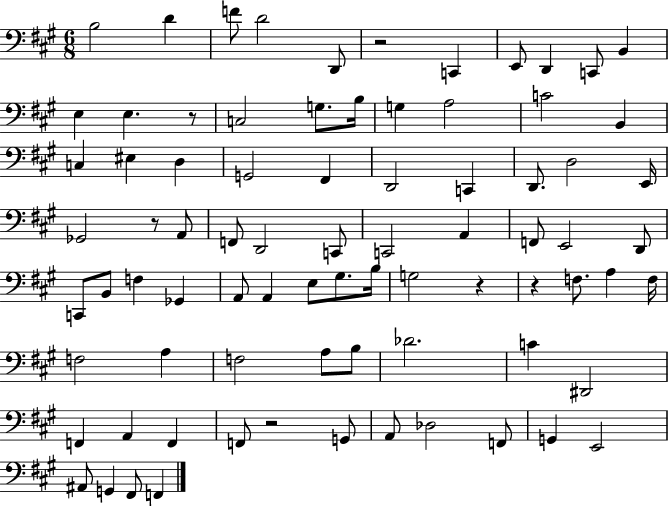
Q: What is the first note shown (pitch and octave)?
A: B3